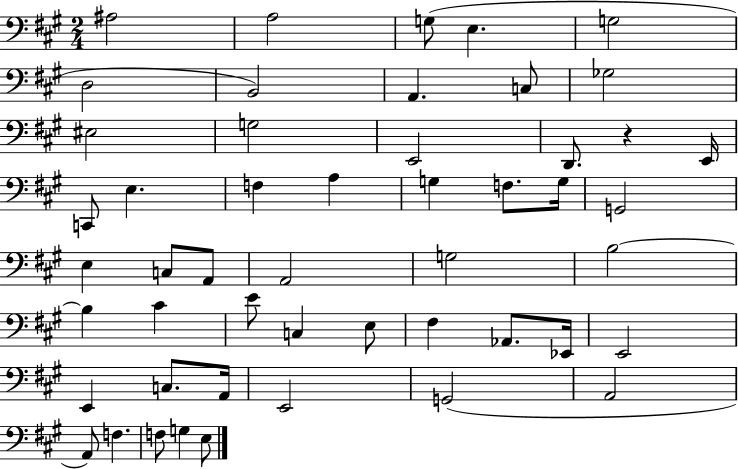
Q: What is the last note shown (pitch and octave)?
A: E3